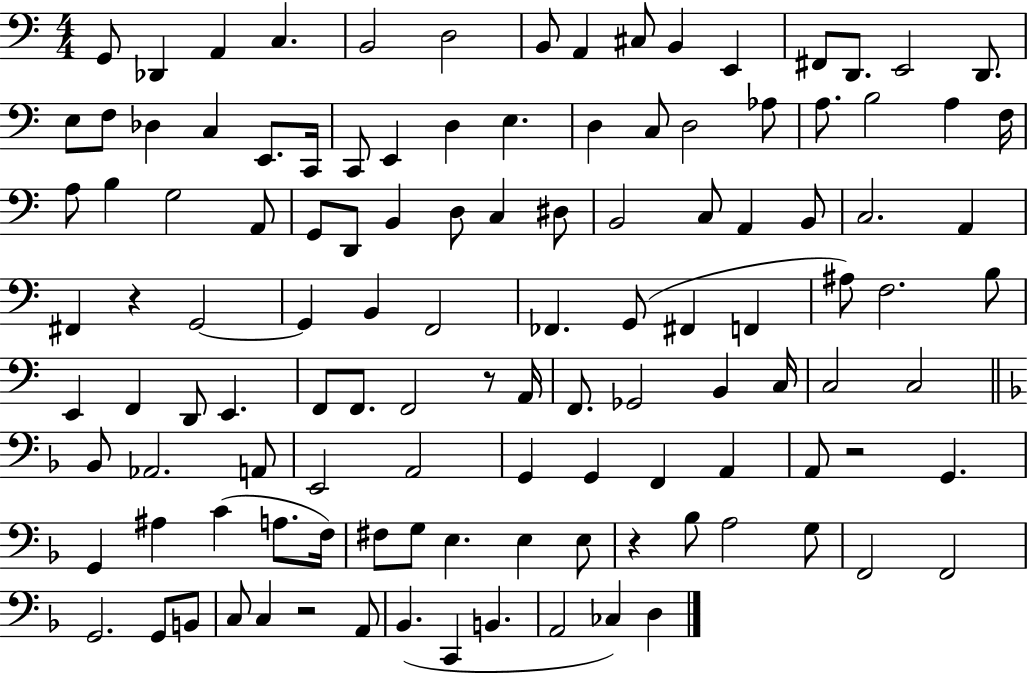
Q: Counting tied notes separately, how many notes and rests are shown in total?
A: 118